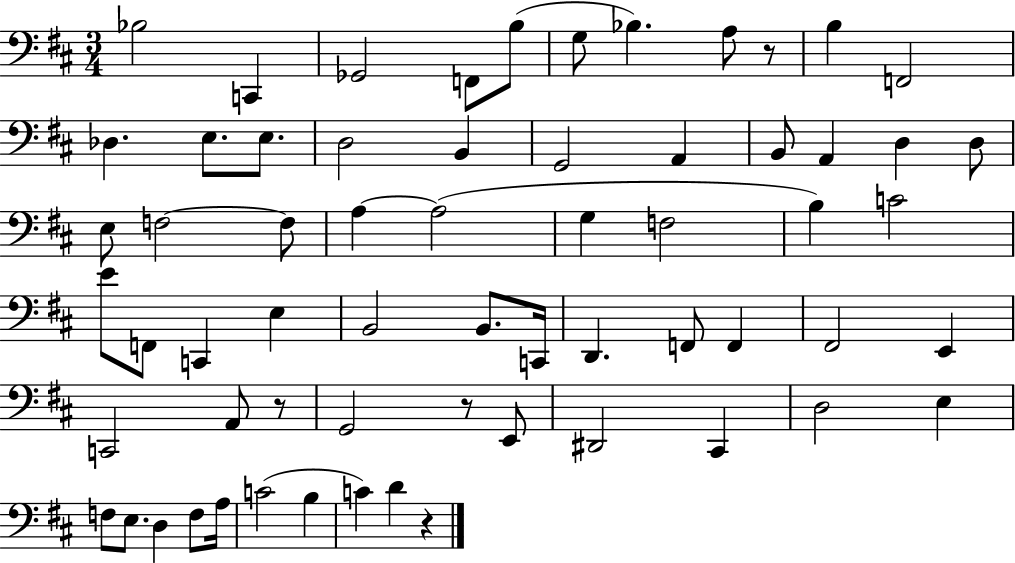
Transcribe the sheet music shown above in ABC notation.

X:1
T:
M:3/4
L:1/8
K:D clef=bass
_B,4 =C,,2 | _G,,4 =F,, (B, | G, _B,3) A, z | B,2 =F,,4 |
_D,3 E,3/2 E,3/2 | D,4 B,,2 | G,,4 A,,2 | B,, A,,2 D,2 D, |
E, =F,4- =F, | A,2- (A,4 | G,2 =F,4 | B,2) =C4 |
E =F,, =C,,2 E,2 | B,,4 B,,3/2 =C,,/2 | D,,3 =F,, =F,,2 | F,,4 E,,2 |
=C,,4 A,, z | G,,4 z E,, | ^D,,4 C,,2 | D,4 E,2 |
=F, E,3/2 D,2 =F, A,/2 | (=C4 B,2 | =C2) D2 z2 |]